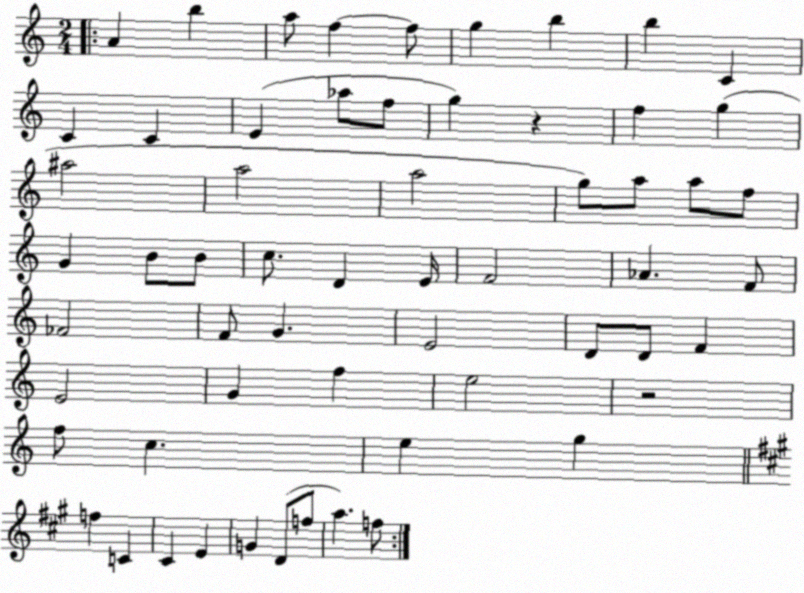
X:1
T:
M:2/4
L:1/8
K:C
|: A2 b2 | a f2- f | g2 b2 | b2 C2 |
C2 C2 | (E2 _a f | g2) z2 | f2 (g2 |
^a4 | a4 | a4 | g) a a f |
G2 B B | c3/2 D2 E/2 | F4 | _A3 F |
_F4 | F G3 | E4 | D D F2 |
E4 | G2 f2 | e4 | z4 |
f c3 | e2 g2 ||
K:A
=f2 =C2 | C2 E2 | =G2 (D =f | a3) =f :|